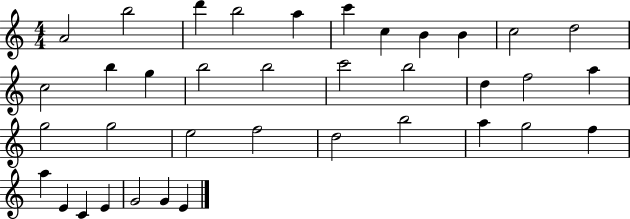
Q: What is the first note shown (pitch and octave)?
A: A4